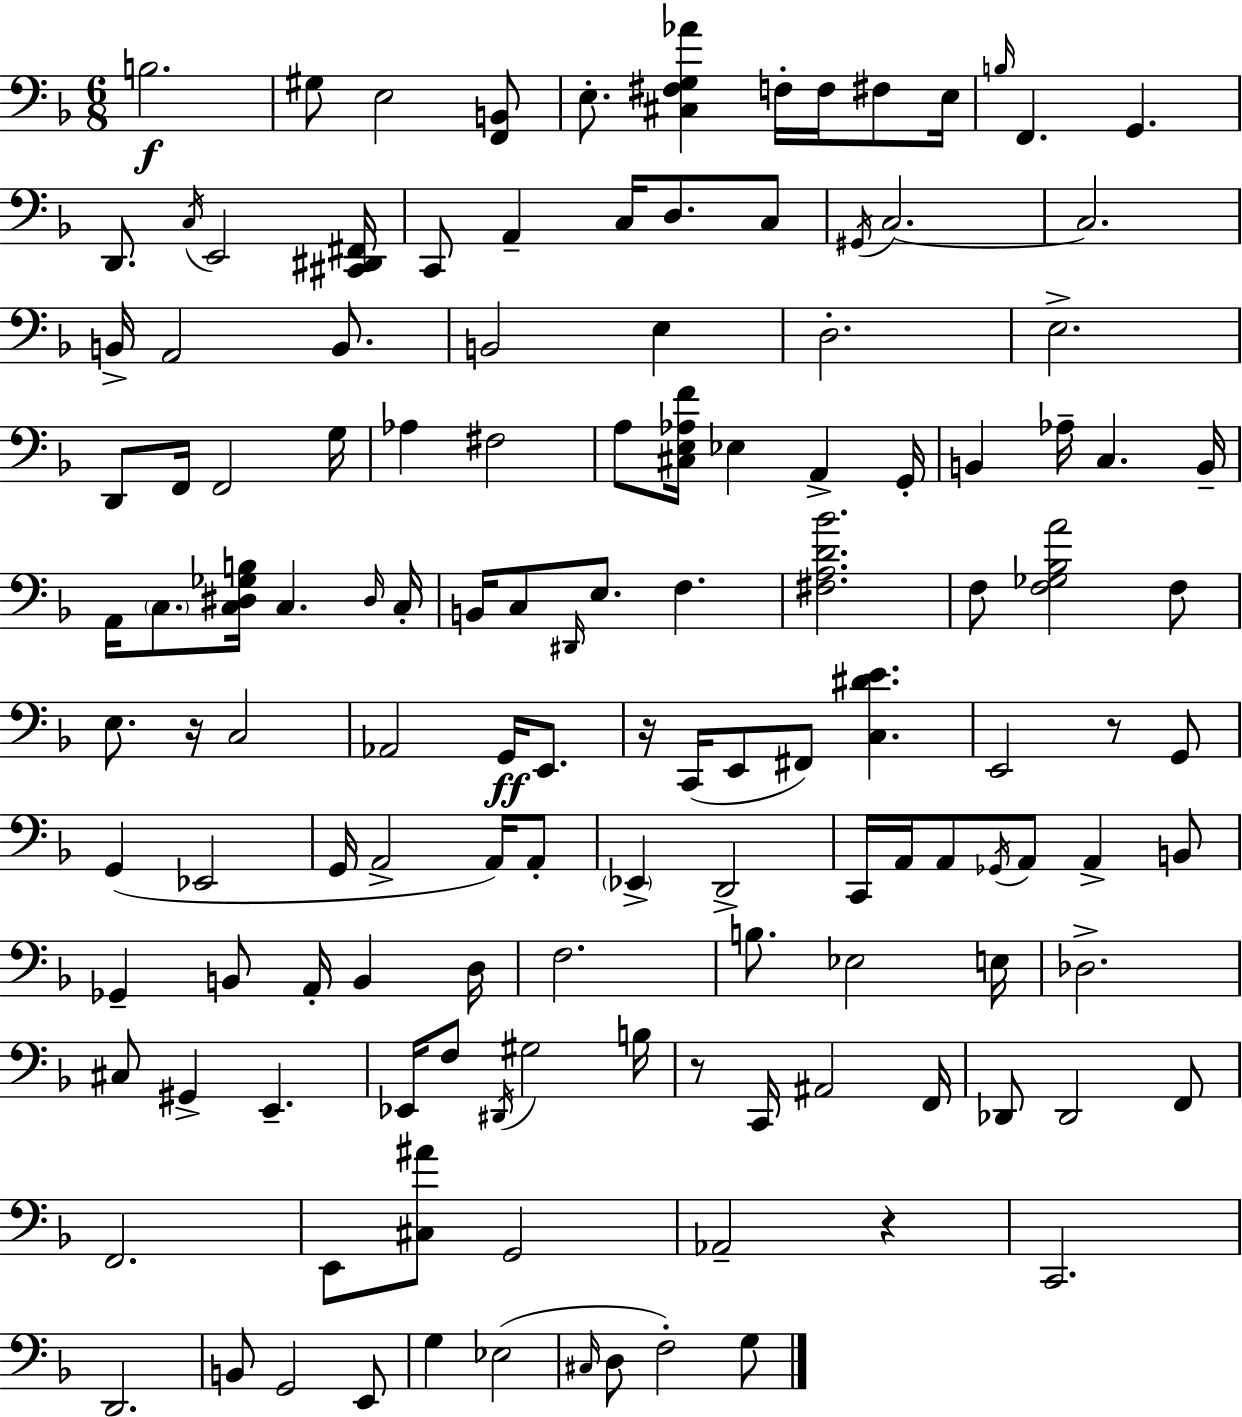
X:1
T:
M:6/8
L:1/8
K:F clef=bass
!f!=B,6 | ^G, E,4 [F,,=B,,] | .E,3/2 [^C,^F,G,_A]2 .=F,/2 =F,/2 ^F, E,/2 | {=B,/2} F,,3 G,,3 |
D,,3/2 {/C,/2} E,,4 [^C,,^D,,^F,,]/2 | C,, !tenuto!A,,2 C,/2 D,3/2 C, | {/^G,,/2} C,6- | C,6 |
!accent!=B,,/2 A,,4 =B,,3/2 | =B,,4 E,2 | .D,6 | !accent!E,6 |
D,, F,,/2 F,,4 G,/2 | _A,2 ^F,4 | A, [^C,E,_A,F]/2 _E,2 !accent!=A,,2 .G,,/2 | =B,,2 !tenuto!_A,/2 C,3 !tenuto!=B,,/2 |
A,,/2 C,3/2 [C,^D,_G,=B,]/2 C,3 {^D,/2} .C,/2 | =B,,/2 C, {^D,,/2} E,3/2 F,3 | [^F,A,DB]6 | F, [F,_G,B,A]4 F, |
E,3/2 z/2 C,4 | _A,,4 !ff!G,,/2 E,,3/2 | z/2 (C,,/2 E,, ^F,,) [C,^DE]3 | E,,4 z G,, |
(G,,2 _E,,4 | G,,/2 !accent!A,,4 A,,/2) .A,, | !accent!_E,,2 !accent!D,,4 | C,,/2 A,,/2 A,, {/_G,,/2} A,, !accent!A,,2 =B,, |
!tenuto!_G,,2 =B,, .A,,/2 =B,,2 D,/2 | F,6 | =B,3/2 _E,4 =E,/2 | !accent!_D,6 |
^C, !accent!^G,,2 !tenuto!E,,3 | _E,,/2 F, {/^D,,/2} ^G,4 =B,/2 | z C,,/2 ^A,,4 F,,/2 | _D,, _D,,4 F,, |
F,,6 | E,, [^C,^A] G,,4 | !tenuto!_A,,4 z2 | C,,6 |
D,,6 | =B,, G,,4 E,, | G,2 (_E,4 | {^C,/2} D, .F,4) G, |]